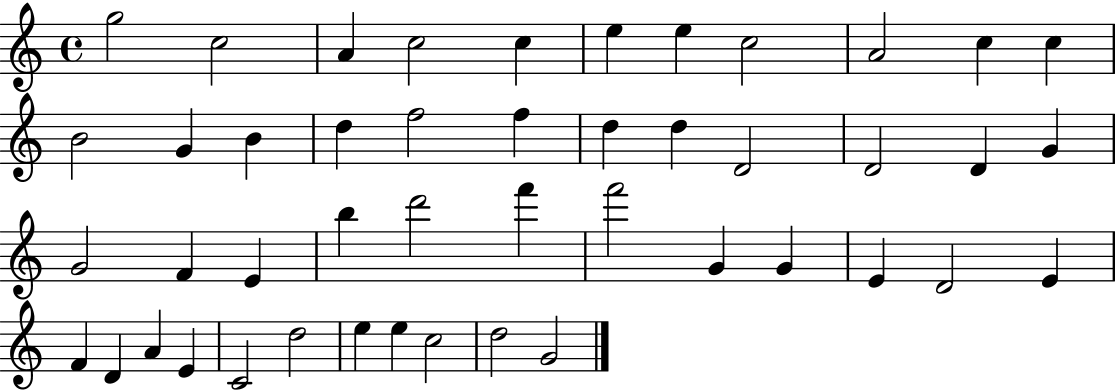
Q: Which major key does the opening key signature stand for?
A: C major